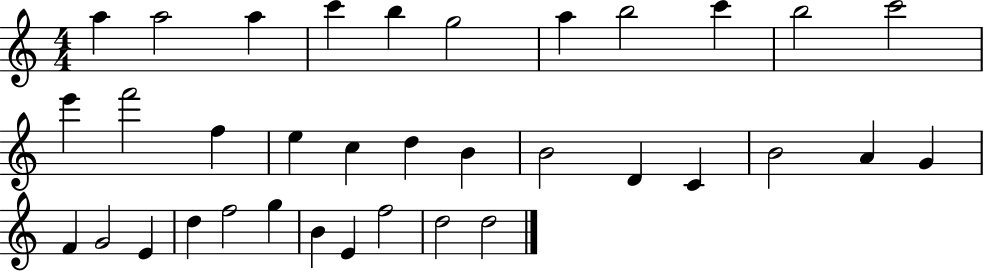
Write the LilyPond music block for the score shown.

{
  \clef treble
  \numericTimeSignature
  \time 4/4
  \key c \major
  a''4 a''2 a''4 | c'''4 b''4 g''2 | a''4 b''2 c'''4 | b''2 c'''2 | \break e'''4 f'''2 f''4 | e''4 c''4 d''4 b'4 | b'2 d'4 c'4 | b'2 a'4 g'4 | \break f'4 g'2 e'4 | d''4 f''2 g''4 | b'4 e'4 f''2 | d''2 d''2 | \break \bar "|."
}